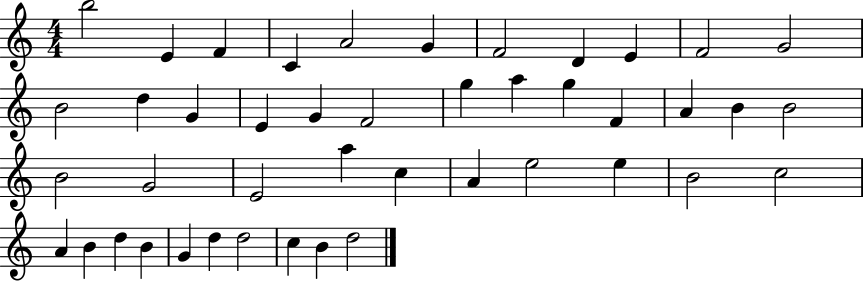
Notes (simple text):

B5/h E4/q F4/q C4/q A4/h G4/q F4/h D4/q E4/q F4/h G4/h B4/h D5/q G4/q E4/q G4/q F4/h G5/q A5/q G5/q F4/q A4/q B4/q B4/h B4/h G4/h E4/h A5/q C5/q A4/q E5/h E5/q B4/h C5/h A4/q B4/q D5/q B4/q G4/q D5/q D5/h C5/q B4/q D5/h